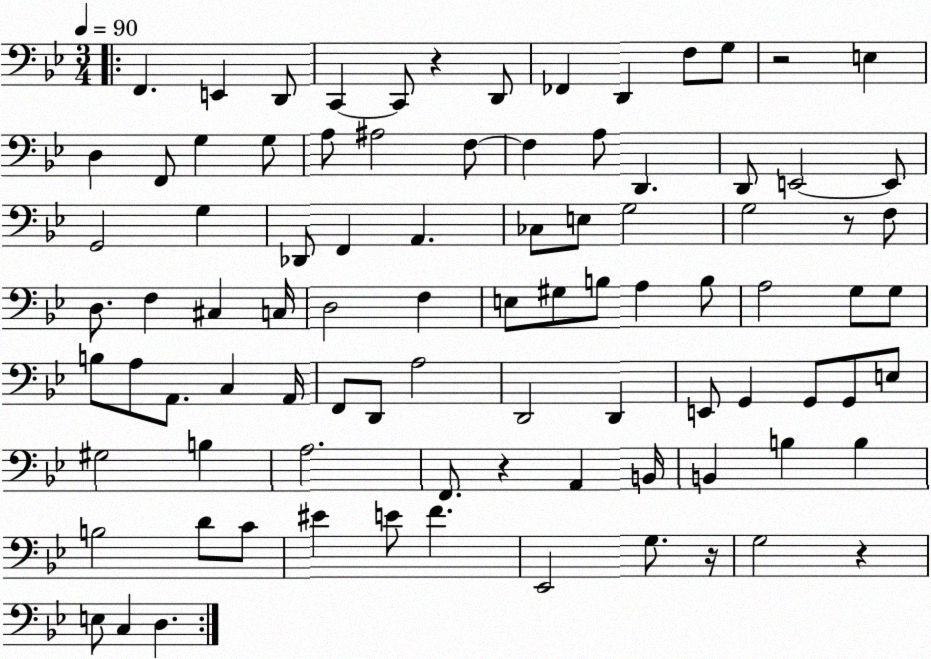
X:1
T:
M:3/4
L:1/8
Q:1/4=90
K:Bb clef=bass
|: F,,3 =E,,2 D,, | C,,2- C,, z2 D,, | _F,,2 D,,2 =F, G, | z4 =E,2 |
D,2 F,, G,2 G, | A, ^A,4 F,- | F,2 A, D,,3 | D,, =E,,4- =E,, |
G,,4 G,2 | _D,, F,,2 A,,3 | _C, =E, G,4 | G,4 z F, |
D,3/2 F,2 ^C,2 =C,/2 | D,4 F,2 | =E, ^G, =B, A,2 =B, | A,4 G, G, |
=B, A, A,,3/2 C,2 A,,/2 | F,, D,, A,4 | D,,4 D,,2 | =E,, G,,2 G,, G,, =E, |
^G,4 =B,2 | A,6 | F,,3/2 z2 A,,2 =B,,/2 | =B,,2 =B,2 =B,2 |
=B,4 D C | ^E2 =E F3 | E,,4 G,3/2 z/2 | G,4 z2 |
=E, C,2 D,3 :|